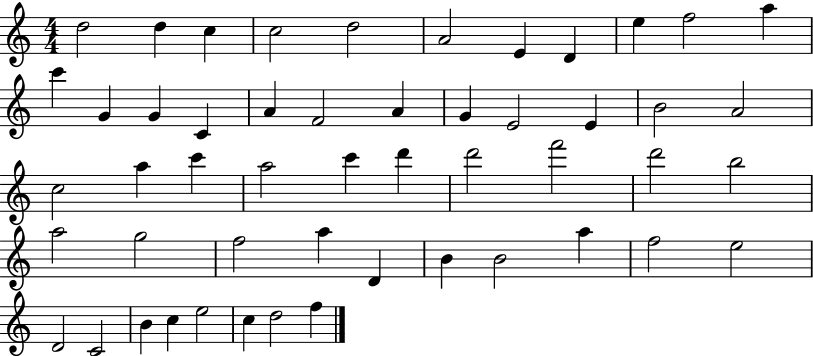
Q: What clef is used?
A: treble